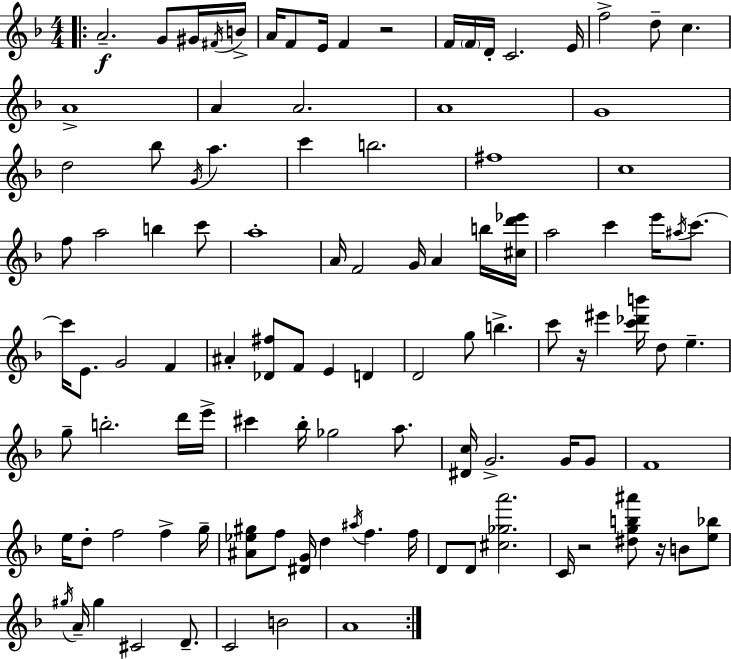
A4/h. G4/e G#4/s {F#4/s} B4/s A4/s F4/e E4/s F4/q R/h F4/s F4/s D4/s C4/h. E4/s F5/h D5/e C5/q. A4/w A4/q A4/h. A4/w G4/w D5/h Bb5/e {G4/s} A5/q. C6/q B5/h. F#5/w C5/w F5/e A5/h B5/q C6/e A5/w A4/s F4/h G4/s A4/q B5/s [C#5,D6,Eb6]/s A5/h C6/q E6/s {A#5/s} C6/e. C6/s E4/e. G4/h F4/q A#4/q [Db4,F#5]/e F4/e E4/q D4/q D4/h G5/e B5/q. C6/e R/s E#6/q [C6,Db6,B6]/s D5/e E5/q. G5/e B5/h. D6/s E6/s C#6/q Bb5/s Gb5/h A5/e. [D#4,C5]/s G4/h. G4/s G4/e F4/w E5/s D5/e F5/h F5/q G5/s [A#4,Eb5,G#5]/e F5/e [D#4,G4]/s D5/q {A#5/s} F5/q. F5/s D4/e D4/e [C#5,Gb5,A6]/h. C4/s R/h [D#5,G5,B5,A#6]/e R/s B4/e [E5,Bb5]/e {G#5/s} A4/s G#5/q C#4/h D4/e. C4/h B4/h A4/w